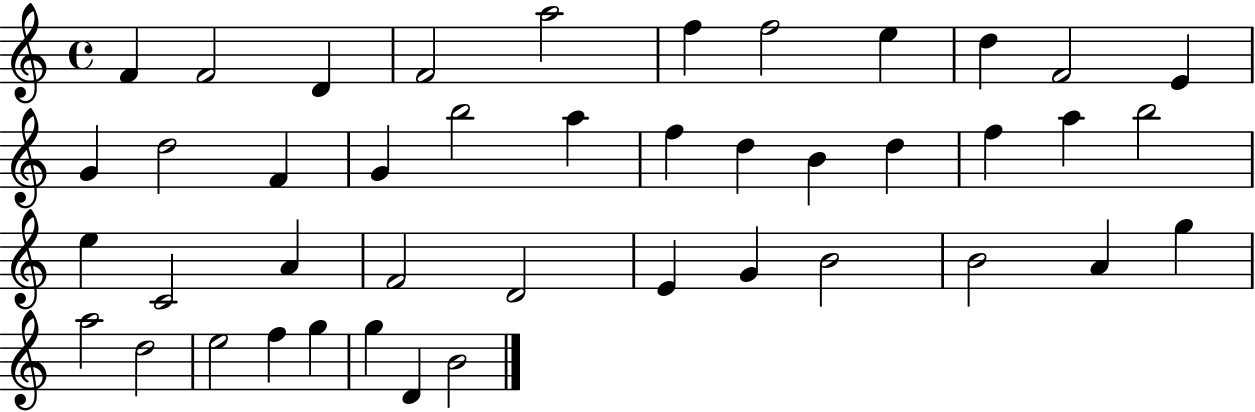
{
  \clef treble
  \time 4/4
  \defaultTimeSignature
  \key c \major
  f'4 f'2 d'4 | f'2 a''2 | f''4 f''2 e''4 | d''4 f'2 e'4 | \break g'4 d''2 f'4 | g'4 b''2 a''4 | f''4 d''4 b'4 d''4 | f''4 a''4 b''2 | \break e''4 c'2 a'4 | f'2 d'2 | e'4 g'4 b'2 | b'2 a'4 g''4 | \break a''2 d''2 | e''2 f''4 g''4 | g''4 d'4 b'2 | \bar "|."
}